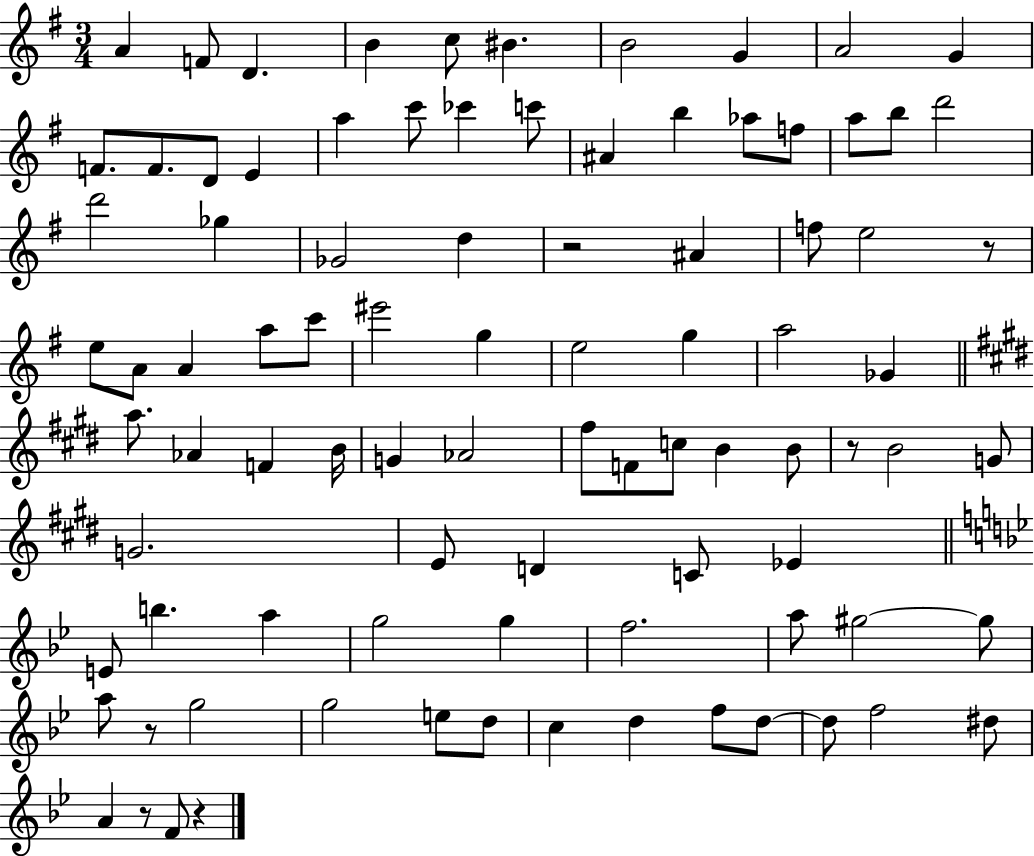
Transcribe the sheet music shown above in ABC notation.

X:1
T:
M:3/4
L:1/8
K:G
A2 =F D3 | B2 c ^B3 | B4 G2 | A4 G2 |
=F3/2 =F3/2 D E2 | a2 c' _c'2 =c' | ^A2 b2 _a =f | a b d'4 |
d'4 _g2 | _G4 d2 | z4 ^A2 | =f e4 z |
e A A2 a c' | ^e'4 g2 | e4 g2 | a4 _G2 ||
K:E
a3/2 _A2 =F2 B/2 | =G2 _A4 | f =F =c B2 B | z B4 =G |
=G6 | E =D2 =C _E2 ||
K:Gm
=E =b3 a2 | g4 g2 | f6 | a ^g4- ^g |
a z g4 | g4 =e d | c2 d2 f d- | d f4 ^d |
A2 z F z2 |]